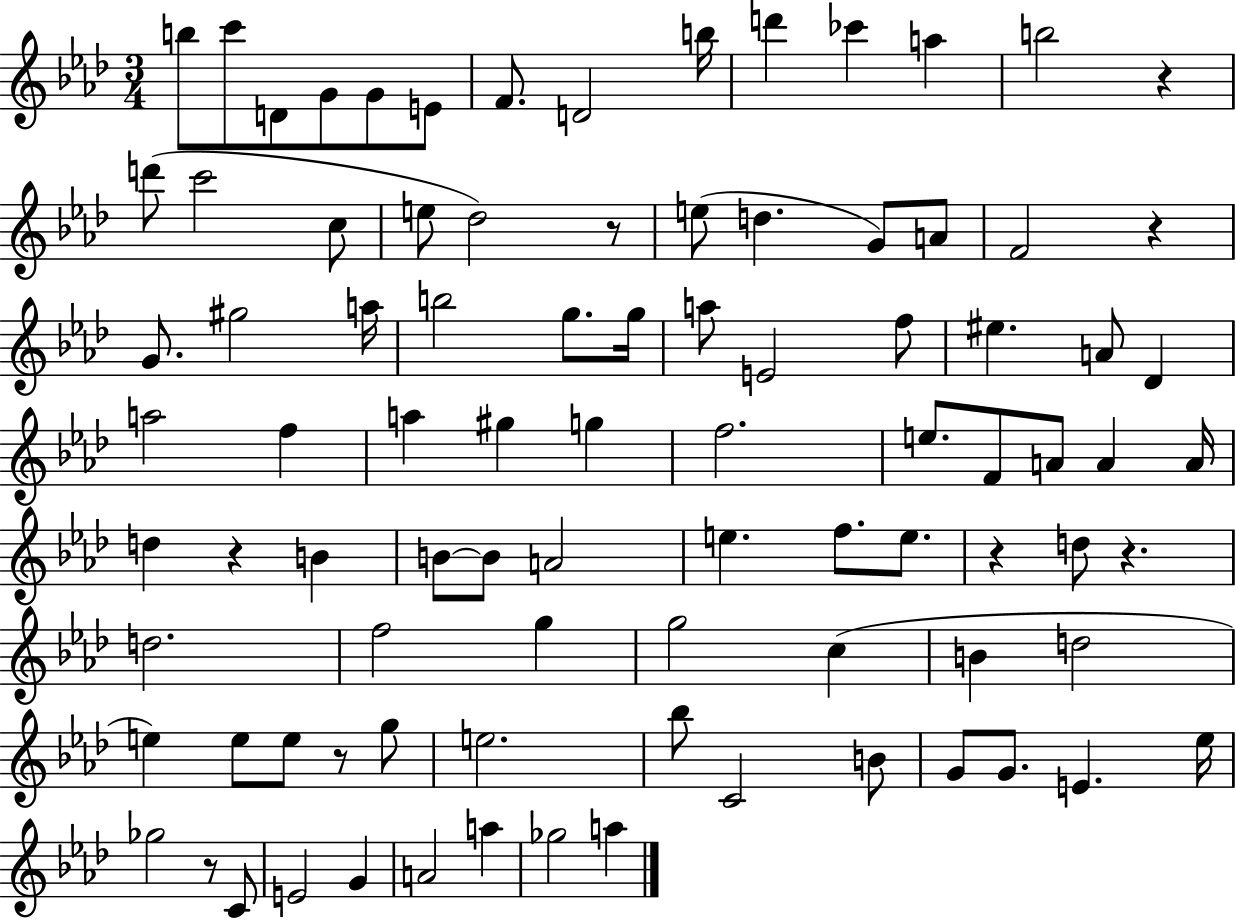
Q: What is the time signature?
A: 3/4